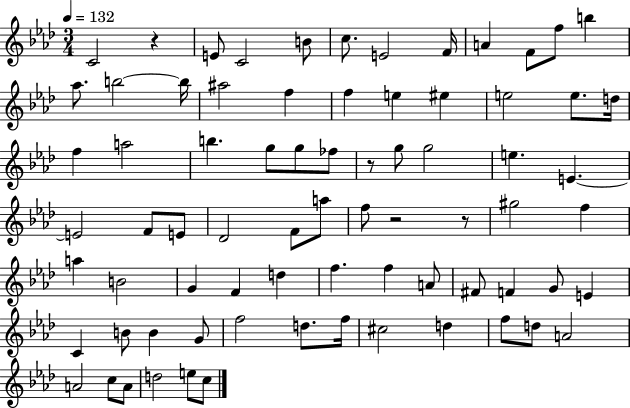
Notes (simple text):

C4/h R/q E4/e C4/h B4/e C5/e. E4/h F4/s A4/q F4/e F5/e B5/q Ab5/e. B5/h B5/s A#5/h F5/q F5/q E5/q E#5/q E5/h E5/e. D5/s F5/q A5/h B5/q. G5/e G5/e Fb5/e R/e G5/e G5/h E5/q. E4/q. E4/h F4/e E4/e Db4/h F4/e A5/e F5/e R/h R/e G#5/h F5/q A5/q B4/h G4/q F4/q D5/q F5/q. F5/q A4/e F#4/e F4/q G4/e E4/q C4/q B4/e B4/q G4/e F5/h D5/e. F5/s C#5/h D5/q F5/e D5/e A4/h A4/h C5/e A4/e D5/h E5/e C5/e